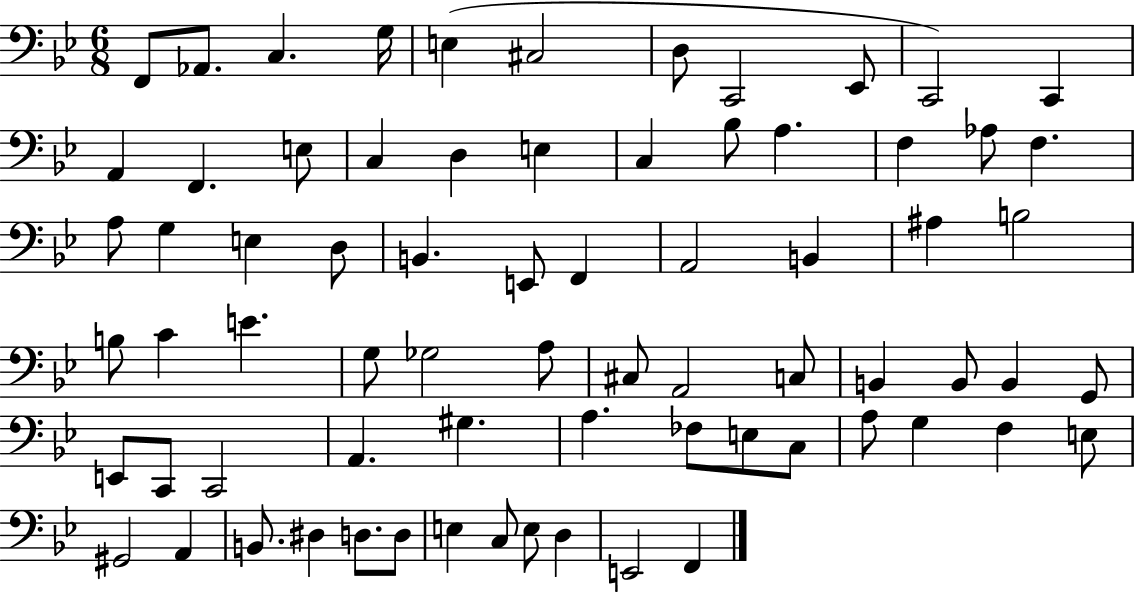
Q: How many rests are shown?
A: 0